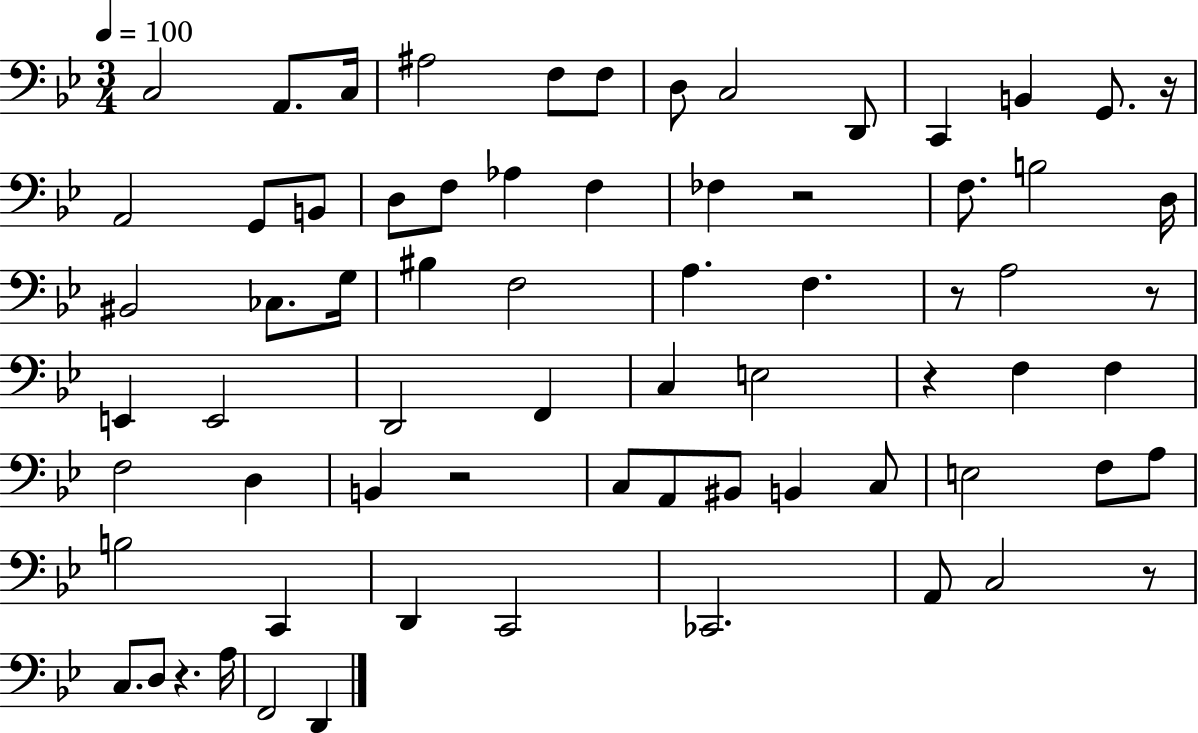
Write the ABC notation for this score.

X:1
T:
M:3/4
L:1/8
Q:1/4=100
K:Bb clef=bass
C,4 A,,3/2 C,/2 | ^A,4 F, F, | D, C,4 D,, | C,,2 =B,,2 G,,3/2 z/2 |
A,,4 G,, =B,, | D, F, _A,2 F,2 | _F,2 z4 | F,3/2 =B,4 D,/2 |
^B,,4 _C,3/2 G,/2 | ^B,2 F,4 | A,3 F,3 | z A,4 z |
=E,,2 =E,,4 | D,,4 F,,2 | C,2 =E,4 | z2 F,2 F,2 |
F,4 D,2 | =B,,2 z4 | C, A,, ^B,, =B,,2 C, | =E,4 F, A, |
=B,4 C,,2 | D,,2 C,,4 | _C,,6 | A,, C,4 z |
C,3/2 D, z3 A,/2 | F,,4 D,,2 |]